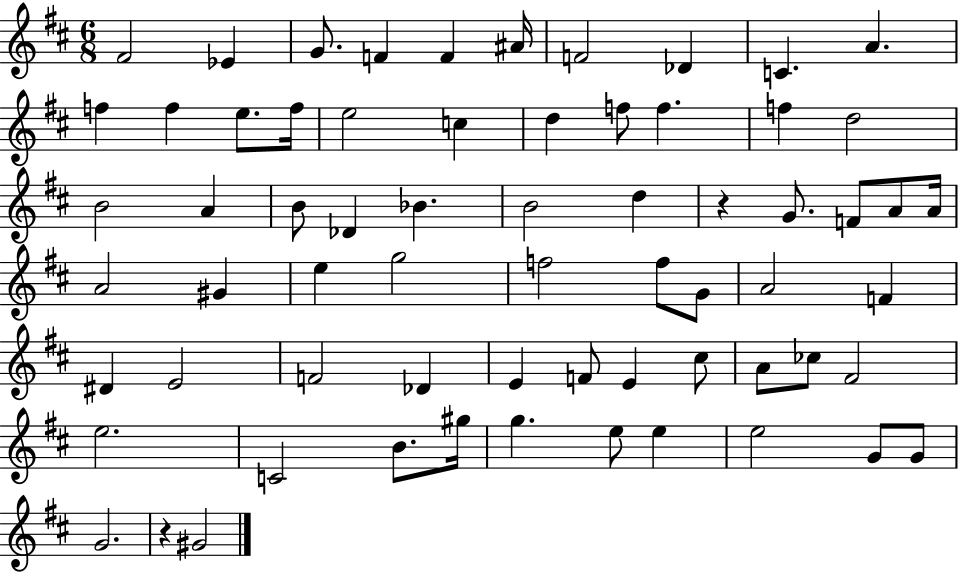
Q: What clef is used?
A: treble